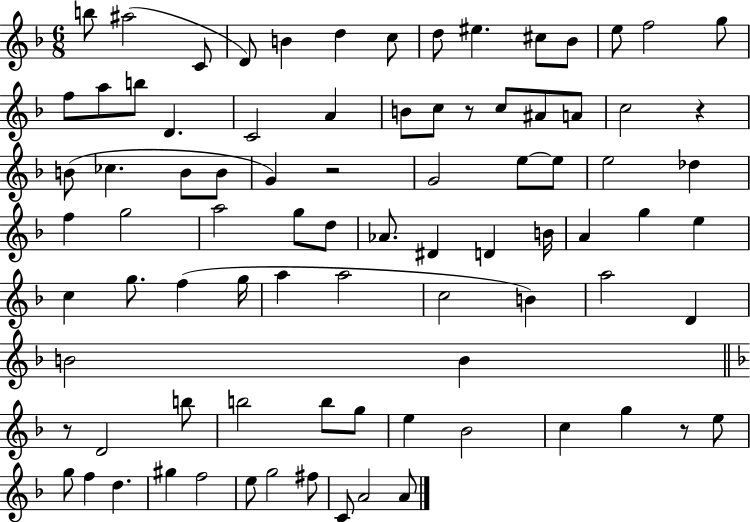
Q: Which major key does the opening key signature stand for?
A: F major